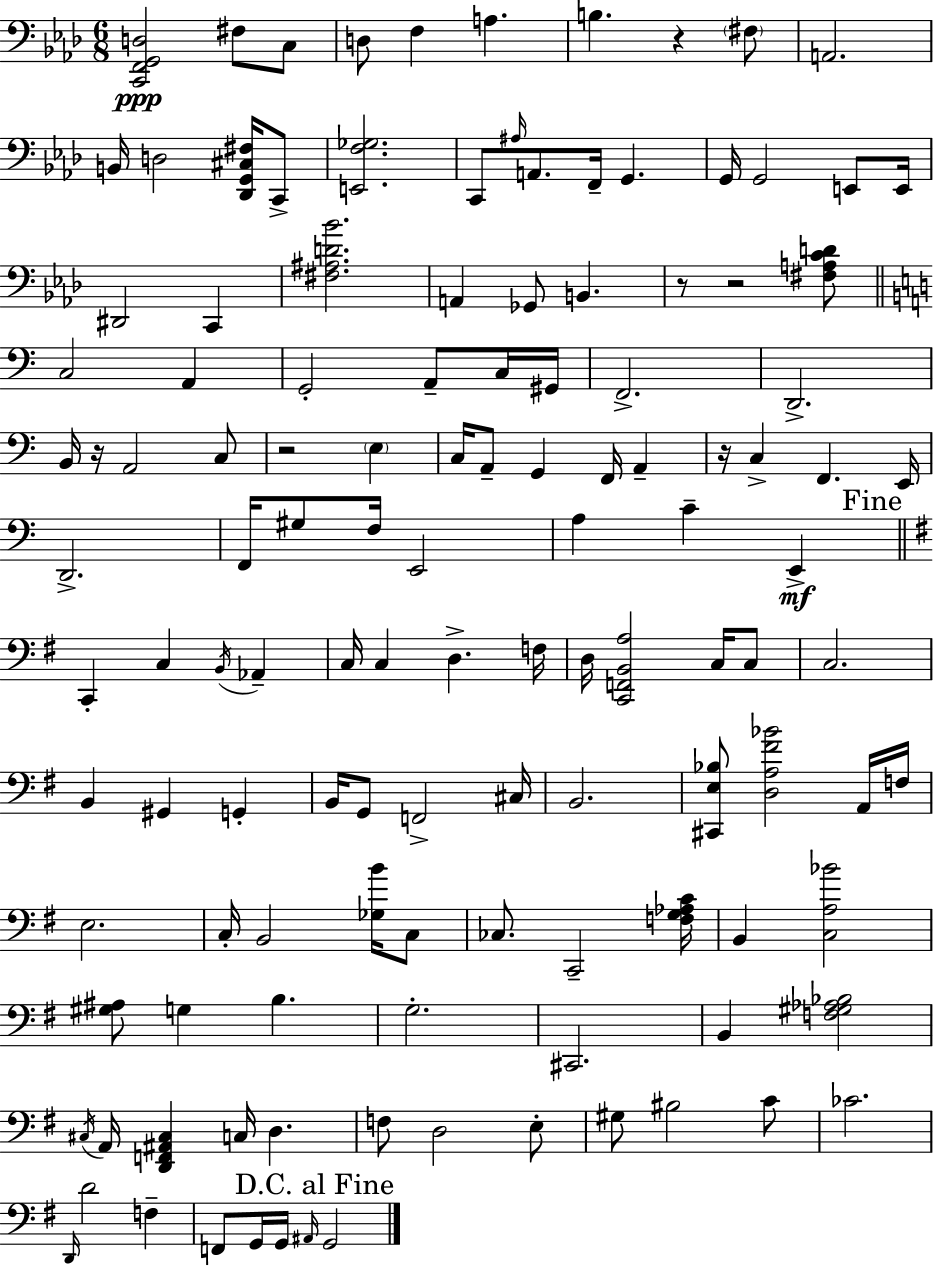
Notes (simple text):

[C2,F2,G2,D3]/h F#3/e C3/e D3/e F3/q A3/q. B3/q. R/q F#3/e A2/h. B2/s D3/h [Db2,G2,C#3,F#3]/s C2/e [E2,F3,Gb3]/h. C2/e {A#3/s} A2/e. F2/s G2/q. G2/s G2/h E2/e E2/s D#2/h C2/q [F#3,A#3,D4,Bb4]/h. A2/q Gb2/e B2/q. R/e R/h [F#3,A3,C4,D4]/e C3/h A2/q G2/h A2/e C3/s G#2/s F2/h. D2/h. B2/s R/s A2/h C3/e R/h E3/q C3/s A2/e G2/q F2/s A2/q R/s C3/q F2/q. E2/s D2/h. F2/s G#3/e F3/s E2/h A3/q C4/q E2/q C2/q C3/q {B2/s} Ab2/q C3/s C3/q D3/q. F3/s D3/s [C2,F2,B2,A3]/h C3/s C3/e C3/h. B2/q G#2/q G2/q B2/s G2/e F2/h C#3/s B2/h. [C#2,E3,Bb3]/e [D3,A3,F#4,Bb4]/h A2/s F3/s E3/h. C3/s B2/h [Gb3,B4]/s C3/e Cb3/e. C2/h [F3,G3,Ab3,C4]/s B2/q [C3,A3,Bb4]/h [G#3,A#3]/e G3/q B3/q. G3/h. C#2/h. B2/q [F3,G#3,Ab3,Bb3]/h {C#3/s} A2/s [D2,F2,A#2,C#3]/q C3/s D3/q. F3/e D3/h E3/e G#3/e B#3/h C4/e Cb4/h. {D2/s} D4/h F3/q F2/e G2/s G2/s {A#2/s} G2/h